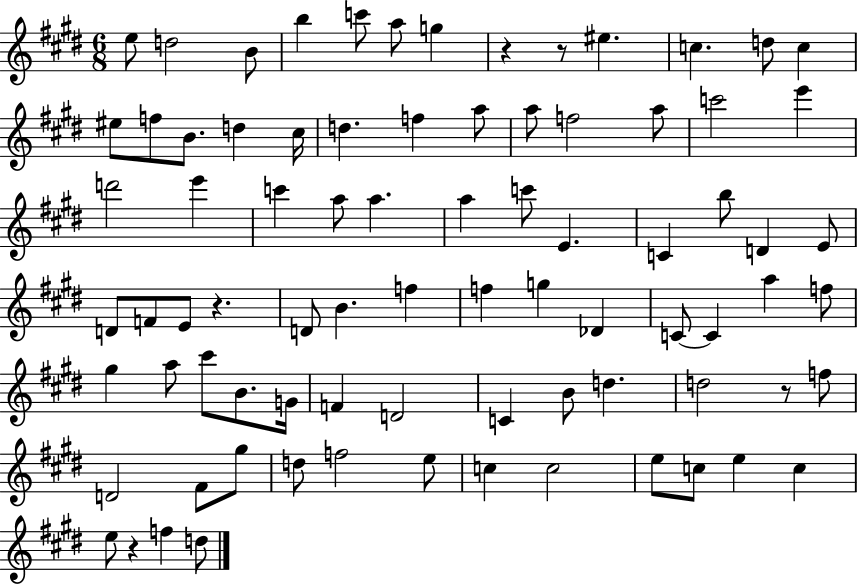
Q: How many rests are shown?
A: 5